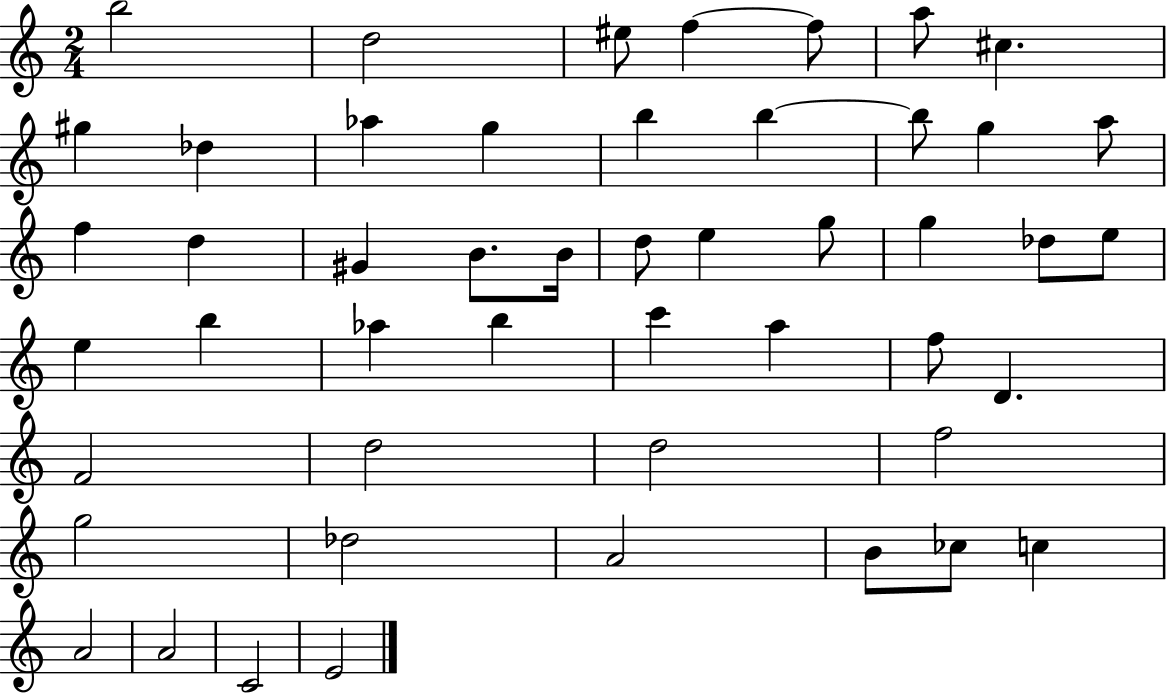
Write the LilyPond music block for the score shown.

{
  \clef treble
  \numericTimeSignature
  \time 2/4
  \key c \major
  b''2 | d''2 | eis''8 f''4~ f''8 | a''8 cis''4. | \break gis''4 des''4 | aes''4 g''4 | b''4 b''4~ | b''8 g''4 a''8 | \break f''4 d''4 | gis'4 b'8. b'16 | d''8 e''4 g''8 | g''4 des''8 e''8 | \break e''4 b''4 | aes''4 b''4 | c'''4 a''4 | f''8 d'4. | \break f'2 | d''2 | d''2 | f''2 | \break g''2 | des''2 | a'2 | b'8 ces''8 c''4 | \break a'2 | a'2 | c'2 | e'2 | \break \bar "|."
}